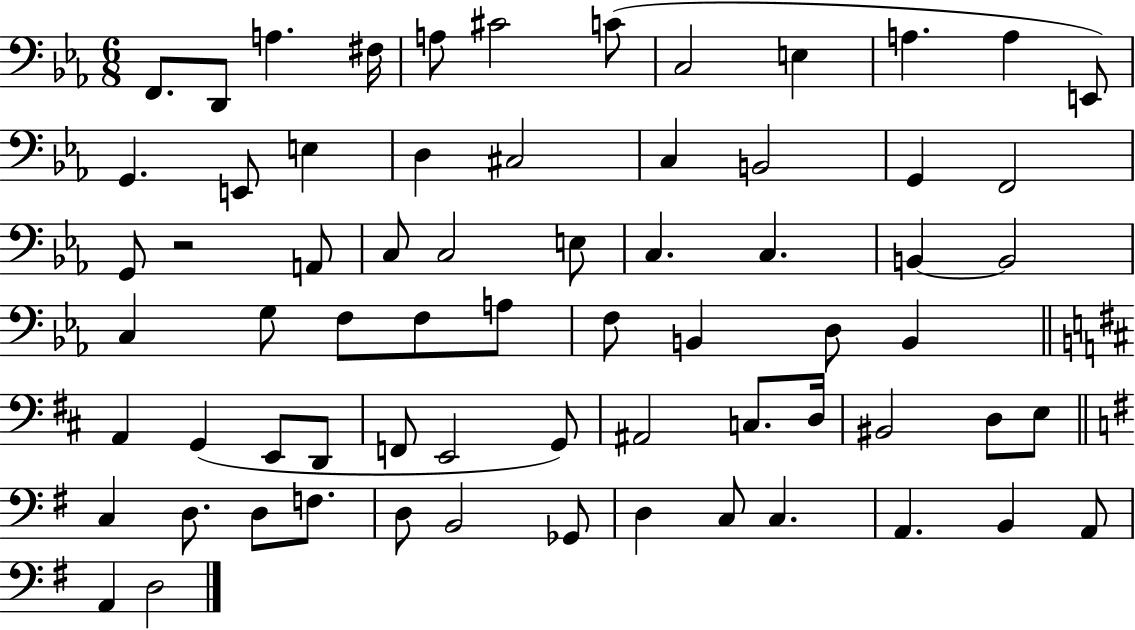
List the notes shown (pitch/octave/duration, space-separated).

F2/e. D2/e A3/q. F#3/s A3/e C#4/h C4/e C3/h E3/q A3/q. A3/q E2/e G2/q. E2/e E3/q D3/q C#3/h C3/q B2/h G2/q F2/h G2/e R/h A2/e C3/e C3/h E3/e C3/q. C3/q. B2/q B2/h C3/q G3/e F3/e F3/e A3/e F3/e B2/q D3/e B2/q A2/q G2/q E2/e D2/e F2/e E2/h G2/e A#2/h C3/e. D3/s B#2/h D3/e E3/e C3/q D3/e. D3/e F3/e. D3/e B2/h Gb2/e D3/q C3/e C3/q. A2/q. B2/q A2/e A2/q D3/h